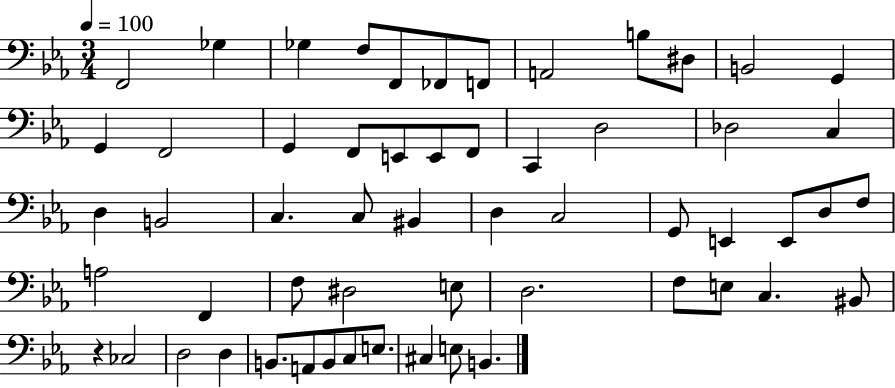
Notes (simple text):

F2/h Gb3/q Gb3/q F3/e F2/e Fb2/e F2/e A2/h B3/e D#3/e B2/h G2/q G2/q F2/h G2/q F2/e E2/e E2/e F2/e C2/q D3/h Db3/h C3/q D3/q B2/h C3/q. C3/e B#2/q D3/q C3/h G2/e E2/q E2/e D3/e F3/e A3/h F2/q F3/e D#3/h E3/e D3/h. F3/e E3/e C3/q. B#2/e R/q Cb3/h D3/h D3/q B2/e. A2/e B2/e C3/e E3/e. C#3/q E3/e B2/q.